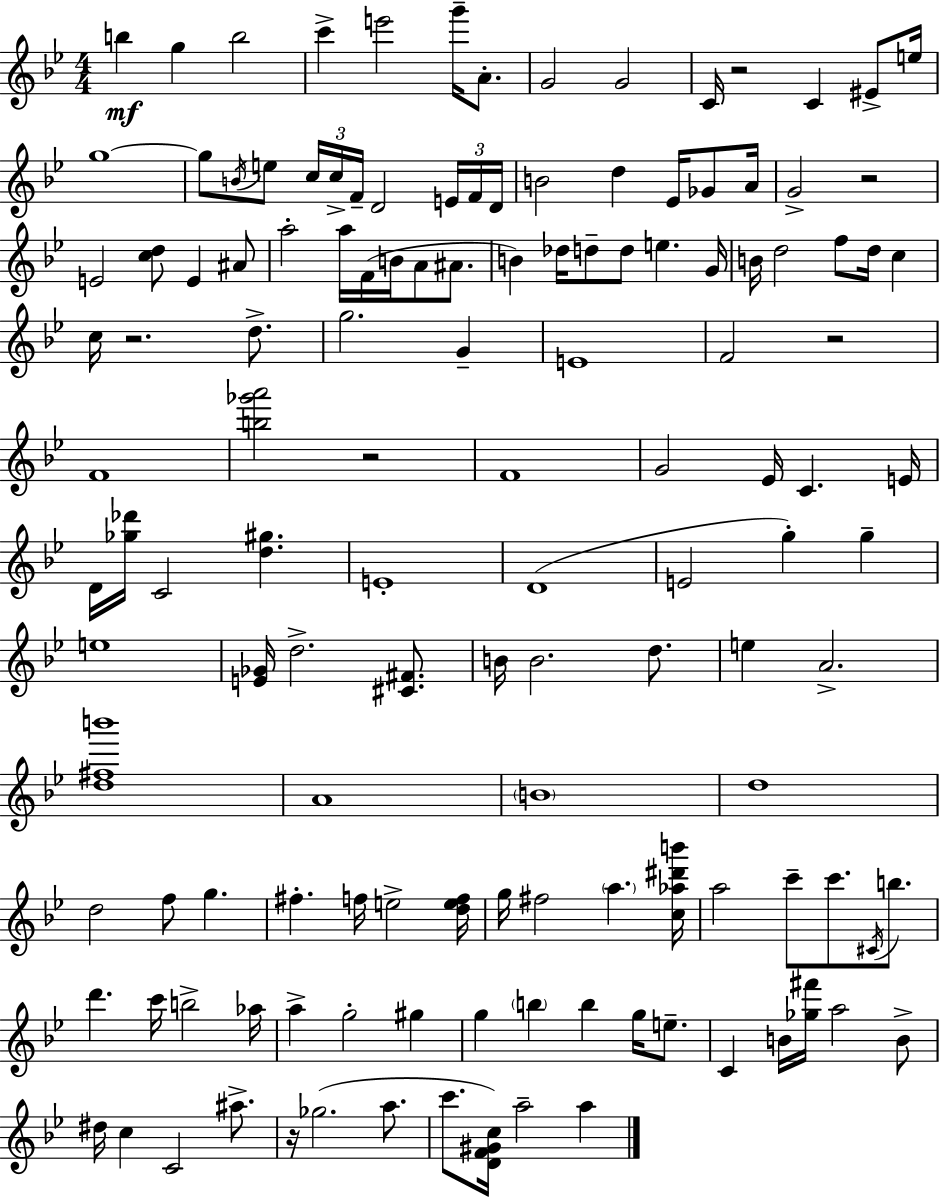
X:1
T:
M:4/4
L:1/8
K:Gm
!mf!=b2 g2 =b4 | !accent!c'2 =e'4 !tenuto!g'/2 .A3/2 | G4 G4 | C/2 z4 C2 !accent!^E =e/2 |
g8- | g {/=B/2} =e (3c/2 !accent!c/2 !tenuto!F/2 D4 (3=E/2 F/2 D/2 | =B4 d2 E/2 _G A/2 | !accent!G4 z4 |
=E4 [cd] =E2 ^A | .a4 a/2 (F/2 =B/2 A ^A3/2 | =B2) _d/2 !tenuto!=d =d =e3 G/2 | =B/2 d4 f d/2 c2 |
c/2 z6 !accent!d3/2 | g6 !tenuto!G2 | =E8 | F4 z4 |
F8 | [=b_g'a']4 z4 | F8 | G4 E/2 C3 =E/2 |
D/2 [_g_d']/2 C4 [=d^g]3 | .=E8 | (D8 | =E4 .g2) !tenuto!g2 |
=e8 | [=E_G]/2 !accent!d6 [^C^F]3/2 | =B/2 =B6 d3/2 | =e2 !accent!A6 |
[d^f=b']8 | A8 | =B8 | d8 |
d4 f g3 | .^f3 =f/2 !accent!=e4 [d=e=f]/2 | g/2 ^f4 a3 [c_a^d'=b']/2 | a4 !tenuto!c' c'3/2 {/^C/2} =b3/2 |
d'3 c'/2 !accent!=b4 _a/2 | !accent!a2 .g4 ^g2 | g2 =b2 =b2 g/2 !tenuto!=e3/2 | C2 =B/2 [_g^f']/2 a4 !accent!=B |
^d/2 c2 C4 !accent!^a3/2 | z/2 (_g6 a3/2 | c'3/2 [DF^Gc]/2) !tenuto!a4 a2 |]